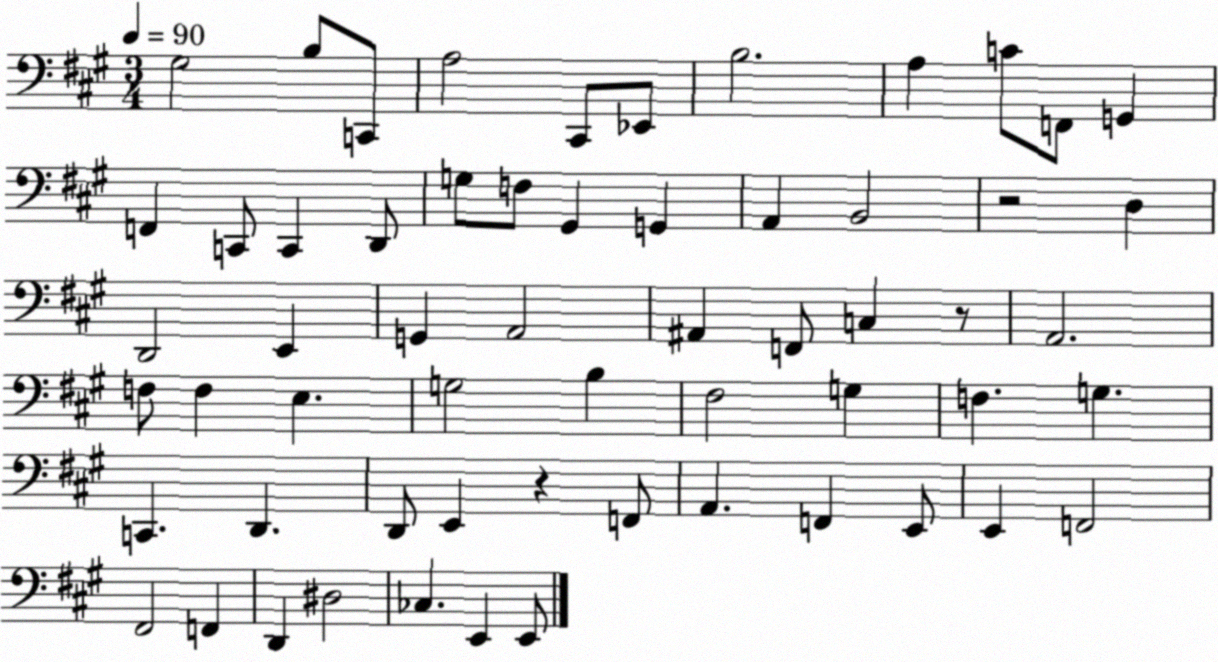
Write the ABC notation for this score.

X:1
T:
M:3/4
L:1/8
Q:1/4=90
K:A clef=bass
G,4 B, =C,, | A,4 C,, _E,, | B,6 | A,2 =C =F,, =G,,2 |
=F,,2 =C,, =C,,2 D,, | =G, =F, ^G,,2 =G,,2 | A,,2 B,,4 | z4 D,2 |
D,,4 E,,2 | =G,,2 A,,4 | ^A,,2 =F,, =C,2 z | A,,6 |
=F, =F,2 E,3 | =G,4 B,2 | F,4 =G,2 | =F,3 =G,3 |
=C,,3 D,,3 | D,, E,,2 z2 =F,, | A,,3 =F,,2 E,, | E,,2 =F,,4 |
F,,4 =F,,2 | D,,2 ^D,4 | _C,3 E,,2 E,, |]